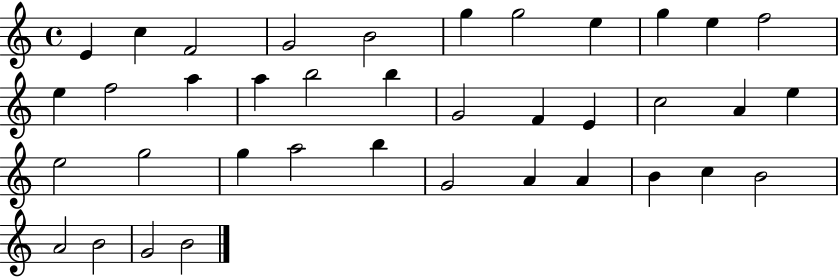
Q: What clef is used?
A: treble